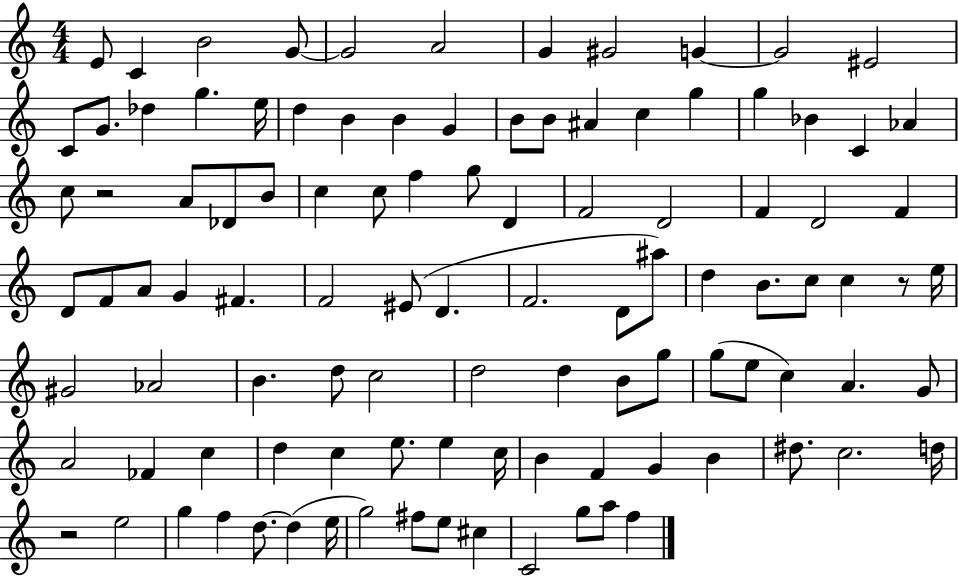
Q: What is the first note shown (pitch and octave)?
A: E4